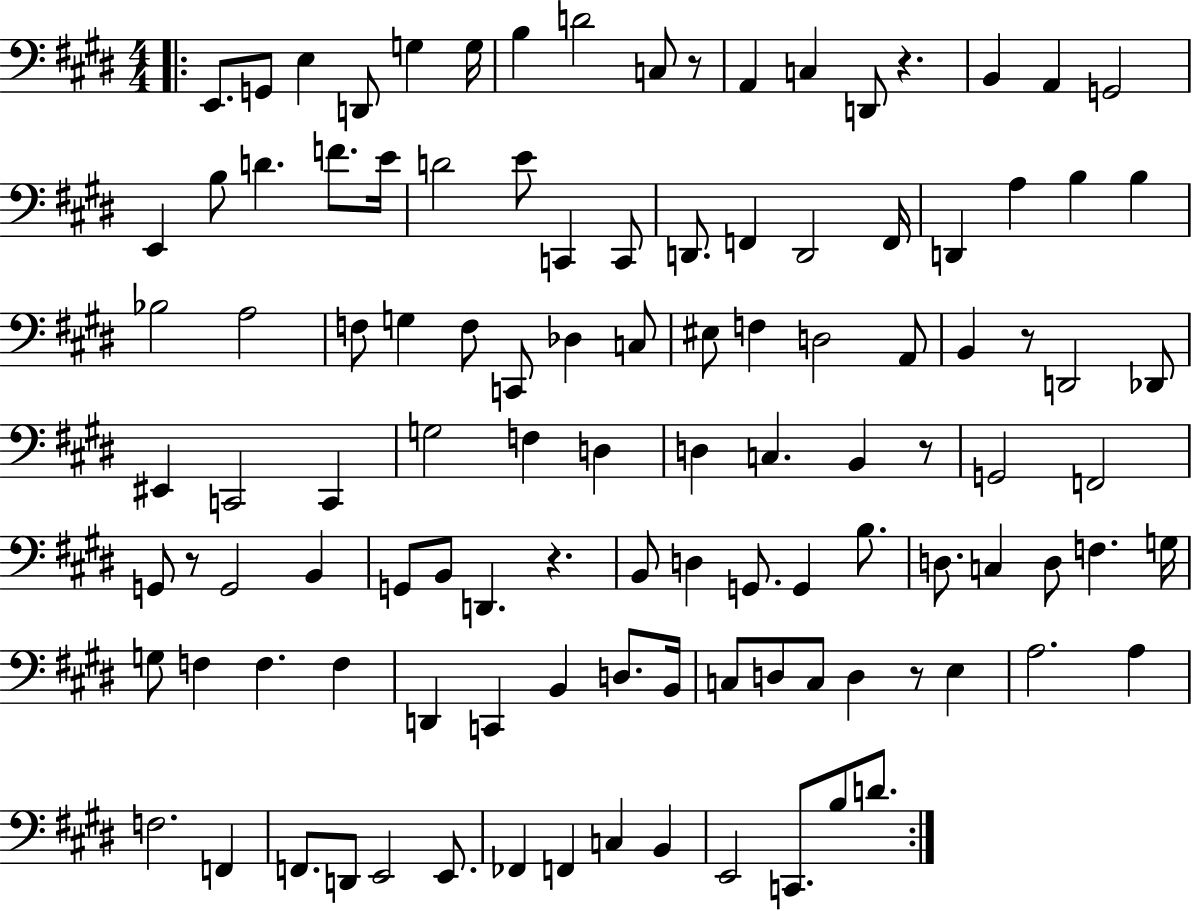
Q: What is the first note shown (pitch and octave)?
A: E2